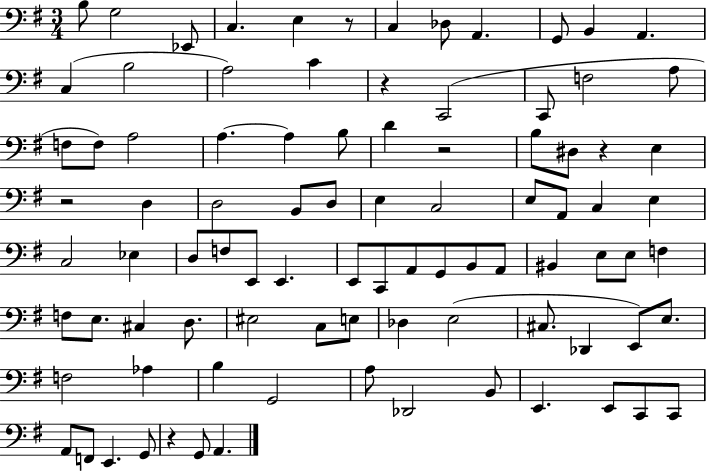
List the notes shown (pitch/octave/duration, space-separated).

B3/e G3/h Eb2/e C3/q. E3/q R/e C3/q Db3/e A2/q. G2/e B2/q A2/q. C3/q B3/h A3/h C4/q R/q C2/h C2/e F3/h A3/e F3/e F3/e A3/h A3/q. A3/q B3/e D4/q R/h B3/e D#3/e R/q E3/q R/h D3/q D3/h B2/e D3/e E3/q C3/h E3/e A2/e C3/q E3/q C3/h Eb3/q D3/e F3/e E2/e E2/q. E2/e C2/e A2/e G2/e B2/e A2/e B#2/q E3/e E3/e F3/q F3/e E3/e. C#3/q D3/e. E#3/h C3/e E3/e Db3/q E3/h C#3/e. Db2/q E2/e E3/e. F3/h Ab3/q B3/q G2/h A3/e Db2/h B2/e E2/q. E2/e C2/e C2/e A2/e F2/e E2/q. G2/e R/q G2/e A2/q.